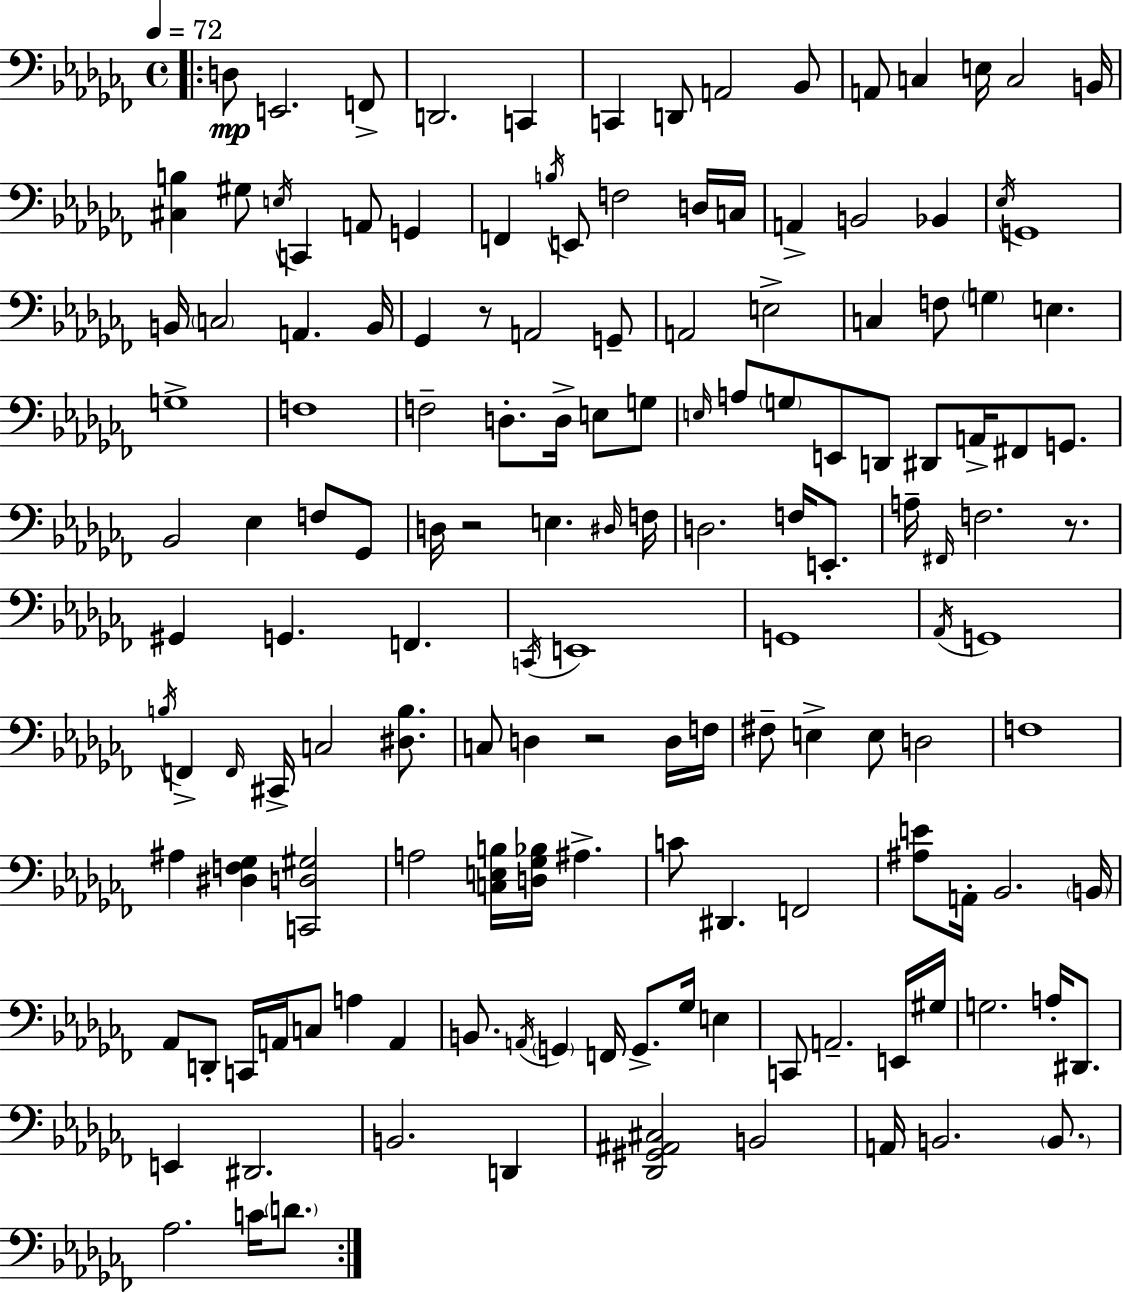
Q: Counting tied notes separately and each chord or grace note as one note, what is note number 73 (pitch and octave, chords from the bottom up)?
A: F#2